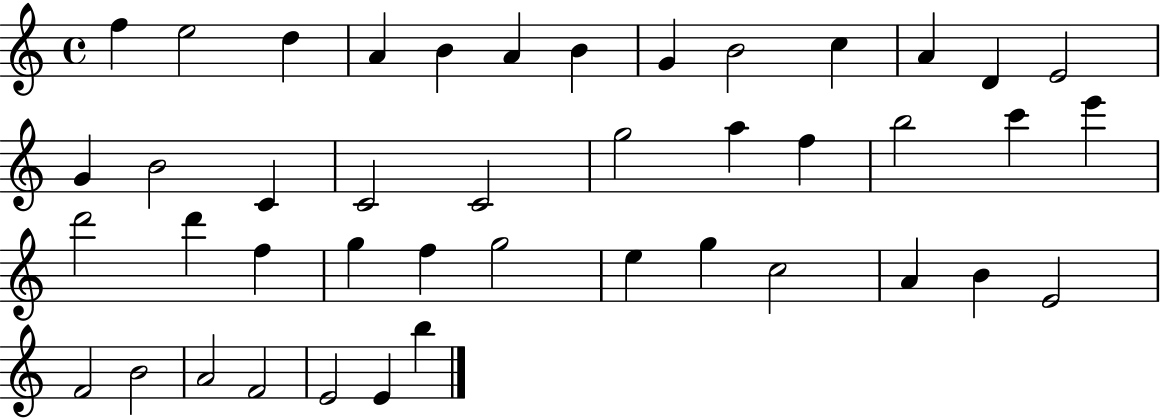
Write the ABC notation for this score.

X:1
T:
M:C
L:1/8
K:C
f2 e4 d2 | A2 B2 A2 B2 | G2 B4 c2 | A2 D2 E4 |
G2 B4 C2 | C4 C4 | g4 a2 f2 | b4 c'2 e'2 |
d'4 d'2 f2 | g2 f2 g4 | e2 g2 c4 | A2 B2 E4 |
F4 B4 | A4 F4 | E4 E2 b2 |]